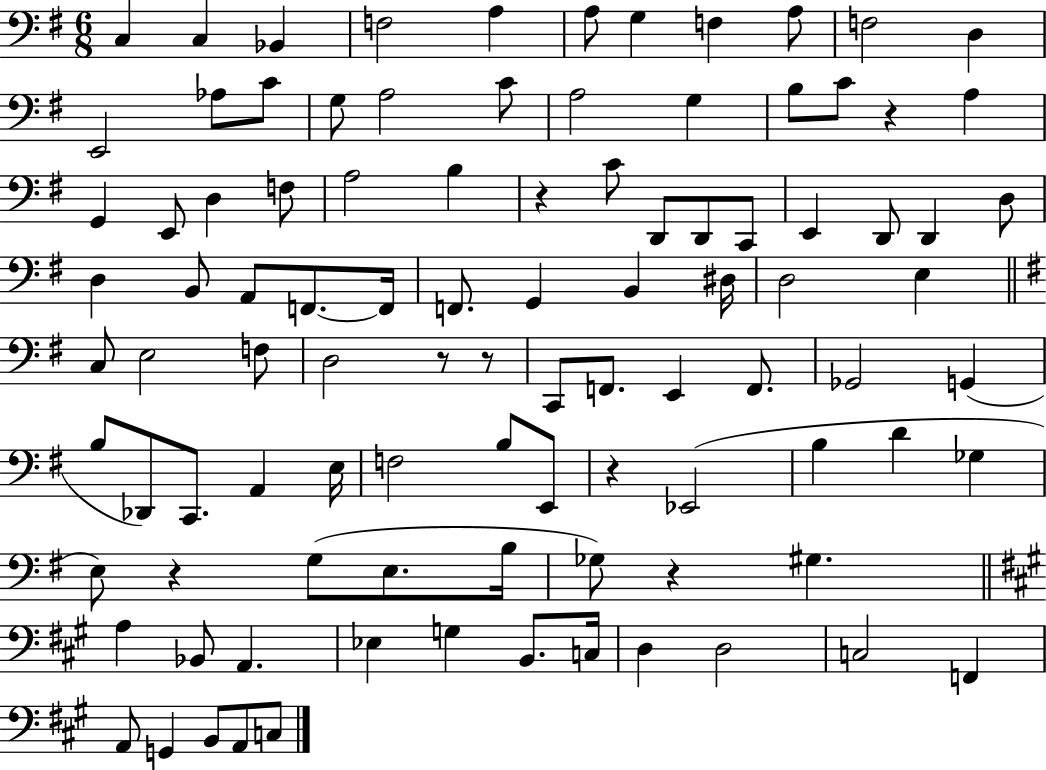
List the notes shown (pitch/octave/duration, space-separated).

C3/q C3/q Bb2/q F3/h A3/q A3/e G3/q F3/q A3/e F3/h D3/q E2/h Ab3/e C4/e G3/e A3/h C4/e A3/h G3/q B3/e C4/e R/q A3/q G2/q E2/e D3/q F3/e A3/h B3/q R/q C4/e D2/e D2/e C2/e E2/q D2/e D2/q D3/e D3/q B2/e A2/e F2/e. F2/s F2/e. G2/q B2/q D#3/s D3/h E3/q C3/e E3/h F3/e D3/h R/e R/e C2/e F2/e. E2/q F2/e. Gb2/h G2/q B3/e Db2/e C2/e. A2/q E3/s F3/h B3/e E2/e R/q Eb2/h B3/q D4/q Gb3/q E3/e R/q G3/e E3/e. B3/s Gb3/e R/q G#3/q. A3/q Bb2/e A2/q. Eb3/q G3/q B2/e. C3/s D3/q D3/h C3/h F2/q A2/e G2/q B2/e A2/e C3/e